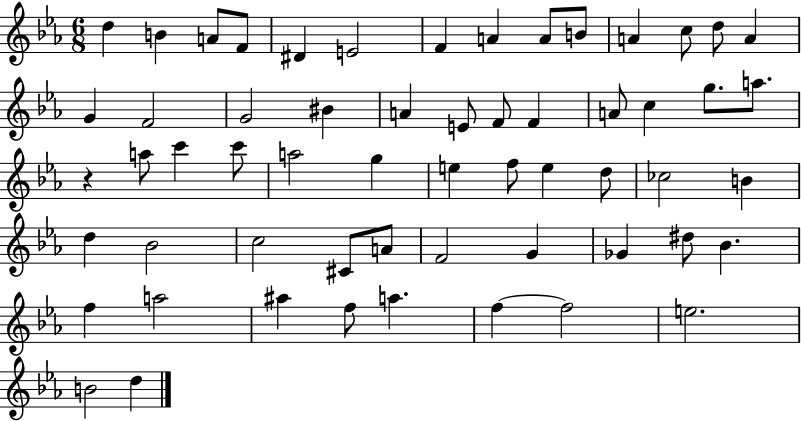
{
  \clef treble
  \numericTimeSignature
  \time 6/8
  \key ees \major
  d''4 b'4 a'8 f'8 | dis'4 e'2 | f'4 a'4 a'8 b'8 | a'4 c''8 d''8 a'4 | \break g'4 f'2 | g'2 bis'4 | a'4 e'8 f'8 f'4 | a'8 c''4 g''8. a''8. | \break r4 a''8 c'''4 c'''8 | a''2 g''4 | e''4 f''8 e''4 d''8 | ces''2 b'4 | \break d''4 bes'2 | c''2 cis'8 a'8 | f'2 g'4 | ges'4 dis''8 bes'4. | \break f''4 a''2 | ais''4 f''8 a''4. | f''4~ f''2 | e''2. | \break b'2 d''4 | \bar "|."
}